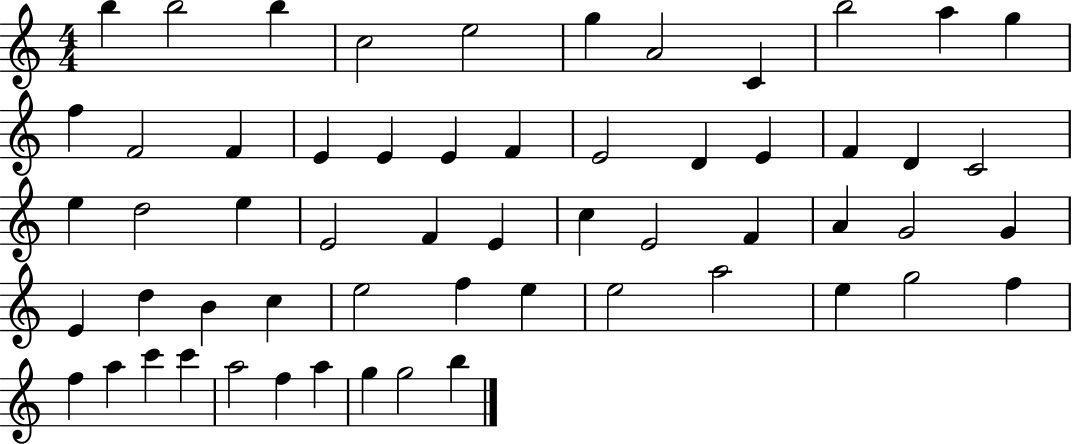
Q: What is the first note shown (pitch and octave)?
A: B5